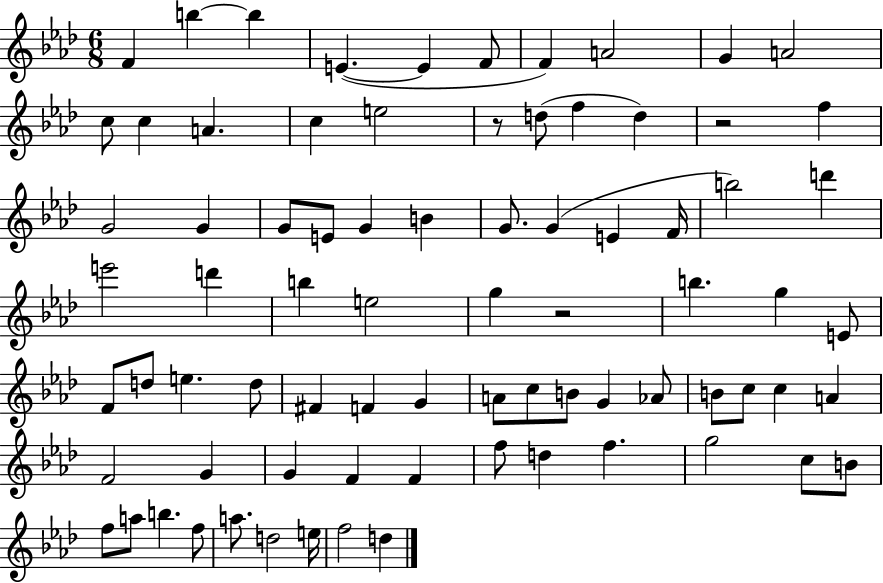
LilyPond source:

{
  \clef treble
  \numericTimeSignature
  \time 6/8
  \key aes \major
  f'4 b''4~ b''4 | e'4.~( e'4 f'8 | f'4) a'2 | g'4 a'2 | \break c''8 c''4 a'4. | c''4 e''2 | r8 d''8( f''4 d''4) | r2 f''4 | \break g'2 g'4 | g'8 e'8 g'4 b'4 | g'8. g'4( e'4 f'16 | b''2) d'''4 | \break e'''2 d'''4 | b''4 e''2 | g''4 r2 | b''4. g''4 e'8 | \break f'8 d''8 e''4. d''8 | fis'4 f'4 g'4 | a'8 c''8 b'8 g'4 aes'8 | b'8 c''8 c''4 a'4 | \break f'2 g'4 | g'4 f'4 f'4 | f''8 d''4 f''4. | g''2 c''8 b'8 | \break f''8 a''8 b''4. f''8 | a''8. d''2 e''16 | f''2 d''4 | \bar "|."
}